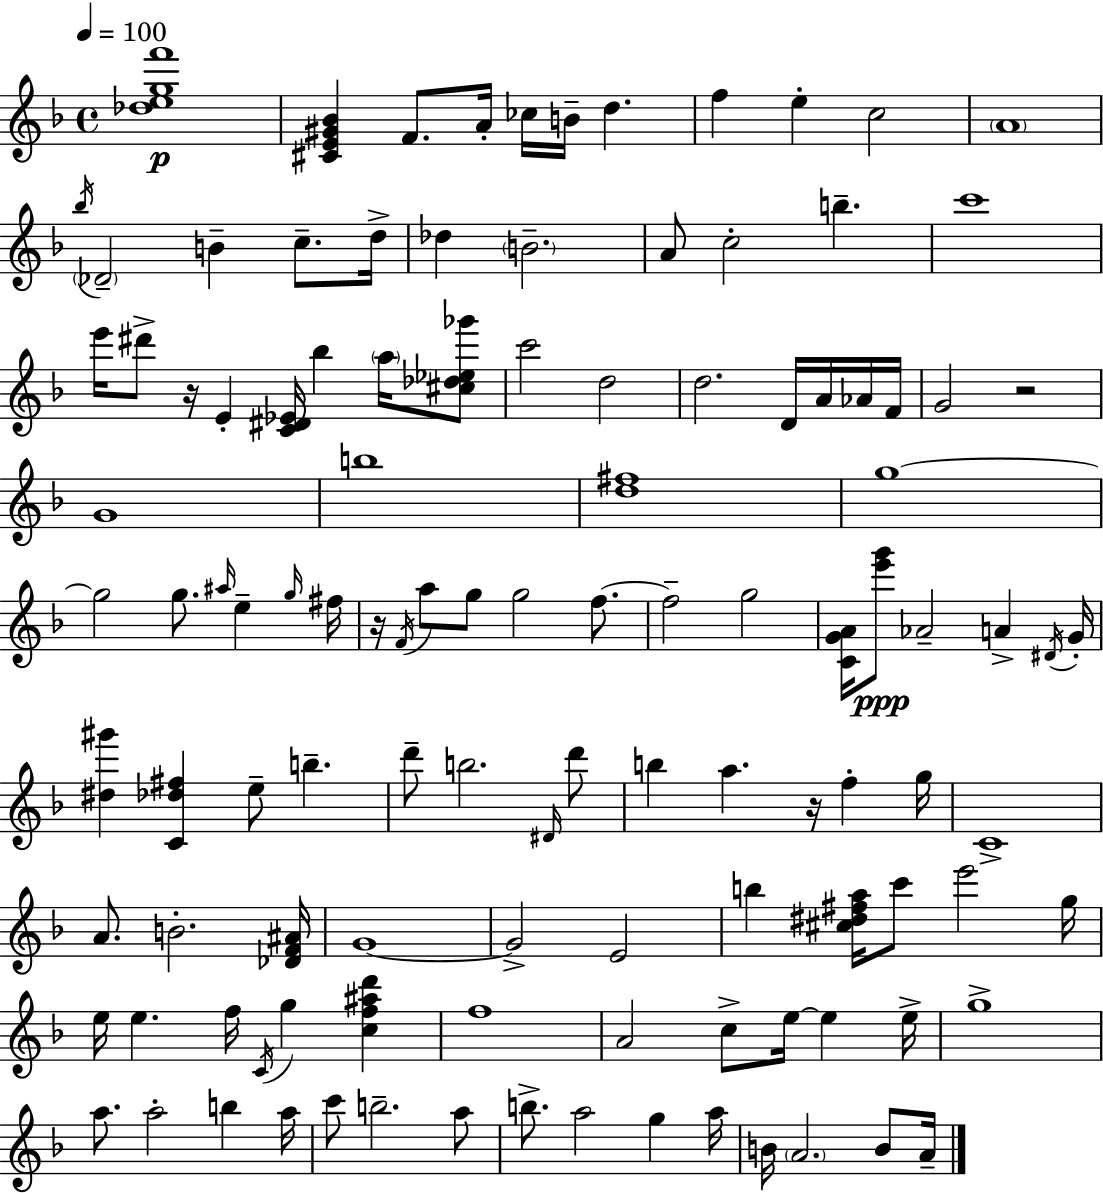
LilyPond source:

{
  \clef treble
  \time 4/4
  \defaultTimeSignature
  \key d \minor
  \tempo 4 = 100
  <des'' e'' g'' f'''>1\p | <cis' e' gis' bes'>4 f'8. a'16-. ces''16 b'16-- d''4. | f''4 e''4-. c''2 | \parenthesize a'1 | \break \acciaccatura { bes''16 } \parenthesize des'2-- b'4-- c''8.-- d''16-> | des''4 \parenthesize b'2.-- | a'8 c''2-. b''4.-- | c'''1 | \break e'''16 dis'''8-> r16 e'4-. <c' dis' ees'>16 bes''4 \parenthesize a''16 <cis'' des'' ees'' ges'''>8 | c'''2 d''2 | d''2. d'16 a'16 aes'16 f'16 | g'2 r2 | \break g'1 | b''1 | <d'' fis''>1 | g''1~ | \break g''2 g''8. \grace { ais''16 } e''4-- \grace { g''16 } fis''16 | r16 \acciaccatura { f'16 } a''8 g''8 g''2 f''8.~ | f''2-- g''2 | <c' g' a'>16 <e''' g'''>8\ppp aes'2-- a'4-> \acciaccatura { dis'16 } g'16-. | \break <dis'' gis'''>4 <c' des'' fis''>4 e''8-- b''4.-- | d'''8-- b''2. \grace { dis'16 } d'''8 | b''4 a''4. r16 f''4-. g''16 | c'1-> | \break a'8. b'2.-. <des' f' ais'>16 | g'1~ | g'2-> e'2 | b''4 <cis'' dis'' fis'' a''>16 c'''8 e'''2 g''16 | \break e''16 e''4. f''16 \acciaccatura { c'16 } g''4 <c'' f'' ais'' d'''>4 | f''1 | a'2 c''8-> e''16~ e''4 e''16-> | g''1-> | \break a''8. a''2-. b''4 a''16 | c'''8 b''2.-- a''8 | b''8.-> a''2 g''4 a''16 | b'16 \parenthesize a'2. b'8 a'16-- | \break \bar "|."
}